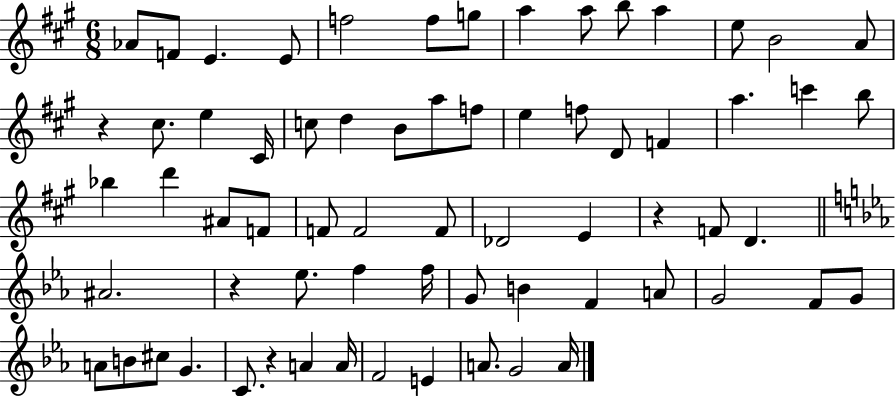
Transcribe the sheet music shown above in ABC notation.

X:1
T:
M:6/8
L:1/8
K:A
_A =F E3 E | =f4 =f =g | a2 a b a2 | e B4 A |
z2 c3/2 e2 C/2 | =c d2 B a =f | e2 =f D =F2 | a3 =c'2 b |
_b2 d'2 ^A =F | =F =F4 =F | _D4 E2 | z2 =F D3 ||
K:Cm
^A6 | z2 e3/2 f2 f/2 | G =B2 F2 =A | G4 F G |
=A =B ^c G3 | C3/2 z2 =A2 =A/2 | F4 =E2 | =A3/2 G4 =A/2 |]